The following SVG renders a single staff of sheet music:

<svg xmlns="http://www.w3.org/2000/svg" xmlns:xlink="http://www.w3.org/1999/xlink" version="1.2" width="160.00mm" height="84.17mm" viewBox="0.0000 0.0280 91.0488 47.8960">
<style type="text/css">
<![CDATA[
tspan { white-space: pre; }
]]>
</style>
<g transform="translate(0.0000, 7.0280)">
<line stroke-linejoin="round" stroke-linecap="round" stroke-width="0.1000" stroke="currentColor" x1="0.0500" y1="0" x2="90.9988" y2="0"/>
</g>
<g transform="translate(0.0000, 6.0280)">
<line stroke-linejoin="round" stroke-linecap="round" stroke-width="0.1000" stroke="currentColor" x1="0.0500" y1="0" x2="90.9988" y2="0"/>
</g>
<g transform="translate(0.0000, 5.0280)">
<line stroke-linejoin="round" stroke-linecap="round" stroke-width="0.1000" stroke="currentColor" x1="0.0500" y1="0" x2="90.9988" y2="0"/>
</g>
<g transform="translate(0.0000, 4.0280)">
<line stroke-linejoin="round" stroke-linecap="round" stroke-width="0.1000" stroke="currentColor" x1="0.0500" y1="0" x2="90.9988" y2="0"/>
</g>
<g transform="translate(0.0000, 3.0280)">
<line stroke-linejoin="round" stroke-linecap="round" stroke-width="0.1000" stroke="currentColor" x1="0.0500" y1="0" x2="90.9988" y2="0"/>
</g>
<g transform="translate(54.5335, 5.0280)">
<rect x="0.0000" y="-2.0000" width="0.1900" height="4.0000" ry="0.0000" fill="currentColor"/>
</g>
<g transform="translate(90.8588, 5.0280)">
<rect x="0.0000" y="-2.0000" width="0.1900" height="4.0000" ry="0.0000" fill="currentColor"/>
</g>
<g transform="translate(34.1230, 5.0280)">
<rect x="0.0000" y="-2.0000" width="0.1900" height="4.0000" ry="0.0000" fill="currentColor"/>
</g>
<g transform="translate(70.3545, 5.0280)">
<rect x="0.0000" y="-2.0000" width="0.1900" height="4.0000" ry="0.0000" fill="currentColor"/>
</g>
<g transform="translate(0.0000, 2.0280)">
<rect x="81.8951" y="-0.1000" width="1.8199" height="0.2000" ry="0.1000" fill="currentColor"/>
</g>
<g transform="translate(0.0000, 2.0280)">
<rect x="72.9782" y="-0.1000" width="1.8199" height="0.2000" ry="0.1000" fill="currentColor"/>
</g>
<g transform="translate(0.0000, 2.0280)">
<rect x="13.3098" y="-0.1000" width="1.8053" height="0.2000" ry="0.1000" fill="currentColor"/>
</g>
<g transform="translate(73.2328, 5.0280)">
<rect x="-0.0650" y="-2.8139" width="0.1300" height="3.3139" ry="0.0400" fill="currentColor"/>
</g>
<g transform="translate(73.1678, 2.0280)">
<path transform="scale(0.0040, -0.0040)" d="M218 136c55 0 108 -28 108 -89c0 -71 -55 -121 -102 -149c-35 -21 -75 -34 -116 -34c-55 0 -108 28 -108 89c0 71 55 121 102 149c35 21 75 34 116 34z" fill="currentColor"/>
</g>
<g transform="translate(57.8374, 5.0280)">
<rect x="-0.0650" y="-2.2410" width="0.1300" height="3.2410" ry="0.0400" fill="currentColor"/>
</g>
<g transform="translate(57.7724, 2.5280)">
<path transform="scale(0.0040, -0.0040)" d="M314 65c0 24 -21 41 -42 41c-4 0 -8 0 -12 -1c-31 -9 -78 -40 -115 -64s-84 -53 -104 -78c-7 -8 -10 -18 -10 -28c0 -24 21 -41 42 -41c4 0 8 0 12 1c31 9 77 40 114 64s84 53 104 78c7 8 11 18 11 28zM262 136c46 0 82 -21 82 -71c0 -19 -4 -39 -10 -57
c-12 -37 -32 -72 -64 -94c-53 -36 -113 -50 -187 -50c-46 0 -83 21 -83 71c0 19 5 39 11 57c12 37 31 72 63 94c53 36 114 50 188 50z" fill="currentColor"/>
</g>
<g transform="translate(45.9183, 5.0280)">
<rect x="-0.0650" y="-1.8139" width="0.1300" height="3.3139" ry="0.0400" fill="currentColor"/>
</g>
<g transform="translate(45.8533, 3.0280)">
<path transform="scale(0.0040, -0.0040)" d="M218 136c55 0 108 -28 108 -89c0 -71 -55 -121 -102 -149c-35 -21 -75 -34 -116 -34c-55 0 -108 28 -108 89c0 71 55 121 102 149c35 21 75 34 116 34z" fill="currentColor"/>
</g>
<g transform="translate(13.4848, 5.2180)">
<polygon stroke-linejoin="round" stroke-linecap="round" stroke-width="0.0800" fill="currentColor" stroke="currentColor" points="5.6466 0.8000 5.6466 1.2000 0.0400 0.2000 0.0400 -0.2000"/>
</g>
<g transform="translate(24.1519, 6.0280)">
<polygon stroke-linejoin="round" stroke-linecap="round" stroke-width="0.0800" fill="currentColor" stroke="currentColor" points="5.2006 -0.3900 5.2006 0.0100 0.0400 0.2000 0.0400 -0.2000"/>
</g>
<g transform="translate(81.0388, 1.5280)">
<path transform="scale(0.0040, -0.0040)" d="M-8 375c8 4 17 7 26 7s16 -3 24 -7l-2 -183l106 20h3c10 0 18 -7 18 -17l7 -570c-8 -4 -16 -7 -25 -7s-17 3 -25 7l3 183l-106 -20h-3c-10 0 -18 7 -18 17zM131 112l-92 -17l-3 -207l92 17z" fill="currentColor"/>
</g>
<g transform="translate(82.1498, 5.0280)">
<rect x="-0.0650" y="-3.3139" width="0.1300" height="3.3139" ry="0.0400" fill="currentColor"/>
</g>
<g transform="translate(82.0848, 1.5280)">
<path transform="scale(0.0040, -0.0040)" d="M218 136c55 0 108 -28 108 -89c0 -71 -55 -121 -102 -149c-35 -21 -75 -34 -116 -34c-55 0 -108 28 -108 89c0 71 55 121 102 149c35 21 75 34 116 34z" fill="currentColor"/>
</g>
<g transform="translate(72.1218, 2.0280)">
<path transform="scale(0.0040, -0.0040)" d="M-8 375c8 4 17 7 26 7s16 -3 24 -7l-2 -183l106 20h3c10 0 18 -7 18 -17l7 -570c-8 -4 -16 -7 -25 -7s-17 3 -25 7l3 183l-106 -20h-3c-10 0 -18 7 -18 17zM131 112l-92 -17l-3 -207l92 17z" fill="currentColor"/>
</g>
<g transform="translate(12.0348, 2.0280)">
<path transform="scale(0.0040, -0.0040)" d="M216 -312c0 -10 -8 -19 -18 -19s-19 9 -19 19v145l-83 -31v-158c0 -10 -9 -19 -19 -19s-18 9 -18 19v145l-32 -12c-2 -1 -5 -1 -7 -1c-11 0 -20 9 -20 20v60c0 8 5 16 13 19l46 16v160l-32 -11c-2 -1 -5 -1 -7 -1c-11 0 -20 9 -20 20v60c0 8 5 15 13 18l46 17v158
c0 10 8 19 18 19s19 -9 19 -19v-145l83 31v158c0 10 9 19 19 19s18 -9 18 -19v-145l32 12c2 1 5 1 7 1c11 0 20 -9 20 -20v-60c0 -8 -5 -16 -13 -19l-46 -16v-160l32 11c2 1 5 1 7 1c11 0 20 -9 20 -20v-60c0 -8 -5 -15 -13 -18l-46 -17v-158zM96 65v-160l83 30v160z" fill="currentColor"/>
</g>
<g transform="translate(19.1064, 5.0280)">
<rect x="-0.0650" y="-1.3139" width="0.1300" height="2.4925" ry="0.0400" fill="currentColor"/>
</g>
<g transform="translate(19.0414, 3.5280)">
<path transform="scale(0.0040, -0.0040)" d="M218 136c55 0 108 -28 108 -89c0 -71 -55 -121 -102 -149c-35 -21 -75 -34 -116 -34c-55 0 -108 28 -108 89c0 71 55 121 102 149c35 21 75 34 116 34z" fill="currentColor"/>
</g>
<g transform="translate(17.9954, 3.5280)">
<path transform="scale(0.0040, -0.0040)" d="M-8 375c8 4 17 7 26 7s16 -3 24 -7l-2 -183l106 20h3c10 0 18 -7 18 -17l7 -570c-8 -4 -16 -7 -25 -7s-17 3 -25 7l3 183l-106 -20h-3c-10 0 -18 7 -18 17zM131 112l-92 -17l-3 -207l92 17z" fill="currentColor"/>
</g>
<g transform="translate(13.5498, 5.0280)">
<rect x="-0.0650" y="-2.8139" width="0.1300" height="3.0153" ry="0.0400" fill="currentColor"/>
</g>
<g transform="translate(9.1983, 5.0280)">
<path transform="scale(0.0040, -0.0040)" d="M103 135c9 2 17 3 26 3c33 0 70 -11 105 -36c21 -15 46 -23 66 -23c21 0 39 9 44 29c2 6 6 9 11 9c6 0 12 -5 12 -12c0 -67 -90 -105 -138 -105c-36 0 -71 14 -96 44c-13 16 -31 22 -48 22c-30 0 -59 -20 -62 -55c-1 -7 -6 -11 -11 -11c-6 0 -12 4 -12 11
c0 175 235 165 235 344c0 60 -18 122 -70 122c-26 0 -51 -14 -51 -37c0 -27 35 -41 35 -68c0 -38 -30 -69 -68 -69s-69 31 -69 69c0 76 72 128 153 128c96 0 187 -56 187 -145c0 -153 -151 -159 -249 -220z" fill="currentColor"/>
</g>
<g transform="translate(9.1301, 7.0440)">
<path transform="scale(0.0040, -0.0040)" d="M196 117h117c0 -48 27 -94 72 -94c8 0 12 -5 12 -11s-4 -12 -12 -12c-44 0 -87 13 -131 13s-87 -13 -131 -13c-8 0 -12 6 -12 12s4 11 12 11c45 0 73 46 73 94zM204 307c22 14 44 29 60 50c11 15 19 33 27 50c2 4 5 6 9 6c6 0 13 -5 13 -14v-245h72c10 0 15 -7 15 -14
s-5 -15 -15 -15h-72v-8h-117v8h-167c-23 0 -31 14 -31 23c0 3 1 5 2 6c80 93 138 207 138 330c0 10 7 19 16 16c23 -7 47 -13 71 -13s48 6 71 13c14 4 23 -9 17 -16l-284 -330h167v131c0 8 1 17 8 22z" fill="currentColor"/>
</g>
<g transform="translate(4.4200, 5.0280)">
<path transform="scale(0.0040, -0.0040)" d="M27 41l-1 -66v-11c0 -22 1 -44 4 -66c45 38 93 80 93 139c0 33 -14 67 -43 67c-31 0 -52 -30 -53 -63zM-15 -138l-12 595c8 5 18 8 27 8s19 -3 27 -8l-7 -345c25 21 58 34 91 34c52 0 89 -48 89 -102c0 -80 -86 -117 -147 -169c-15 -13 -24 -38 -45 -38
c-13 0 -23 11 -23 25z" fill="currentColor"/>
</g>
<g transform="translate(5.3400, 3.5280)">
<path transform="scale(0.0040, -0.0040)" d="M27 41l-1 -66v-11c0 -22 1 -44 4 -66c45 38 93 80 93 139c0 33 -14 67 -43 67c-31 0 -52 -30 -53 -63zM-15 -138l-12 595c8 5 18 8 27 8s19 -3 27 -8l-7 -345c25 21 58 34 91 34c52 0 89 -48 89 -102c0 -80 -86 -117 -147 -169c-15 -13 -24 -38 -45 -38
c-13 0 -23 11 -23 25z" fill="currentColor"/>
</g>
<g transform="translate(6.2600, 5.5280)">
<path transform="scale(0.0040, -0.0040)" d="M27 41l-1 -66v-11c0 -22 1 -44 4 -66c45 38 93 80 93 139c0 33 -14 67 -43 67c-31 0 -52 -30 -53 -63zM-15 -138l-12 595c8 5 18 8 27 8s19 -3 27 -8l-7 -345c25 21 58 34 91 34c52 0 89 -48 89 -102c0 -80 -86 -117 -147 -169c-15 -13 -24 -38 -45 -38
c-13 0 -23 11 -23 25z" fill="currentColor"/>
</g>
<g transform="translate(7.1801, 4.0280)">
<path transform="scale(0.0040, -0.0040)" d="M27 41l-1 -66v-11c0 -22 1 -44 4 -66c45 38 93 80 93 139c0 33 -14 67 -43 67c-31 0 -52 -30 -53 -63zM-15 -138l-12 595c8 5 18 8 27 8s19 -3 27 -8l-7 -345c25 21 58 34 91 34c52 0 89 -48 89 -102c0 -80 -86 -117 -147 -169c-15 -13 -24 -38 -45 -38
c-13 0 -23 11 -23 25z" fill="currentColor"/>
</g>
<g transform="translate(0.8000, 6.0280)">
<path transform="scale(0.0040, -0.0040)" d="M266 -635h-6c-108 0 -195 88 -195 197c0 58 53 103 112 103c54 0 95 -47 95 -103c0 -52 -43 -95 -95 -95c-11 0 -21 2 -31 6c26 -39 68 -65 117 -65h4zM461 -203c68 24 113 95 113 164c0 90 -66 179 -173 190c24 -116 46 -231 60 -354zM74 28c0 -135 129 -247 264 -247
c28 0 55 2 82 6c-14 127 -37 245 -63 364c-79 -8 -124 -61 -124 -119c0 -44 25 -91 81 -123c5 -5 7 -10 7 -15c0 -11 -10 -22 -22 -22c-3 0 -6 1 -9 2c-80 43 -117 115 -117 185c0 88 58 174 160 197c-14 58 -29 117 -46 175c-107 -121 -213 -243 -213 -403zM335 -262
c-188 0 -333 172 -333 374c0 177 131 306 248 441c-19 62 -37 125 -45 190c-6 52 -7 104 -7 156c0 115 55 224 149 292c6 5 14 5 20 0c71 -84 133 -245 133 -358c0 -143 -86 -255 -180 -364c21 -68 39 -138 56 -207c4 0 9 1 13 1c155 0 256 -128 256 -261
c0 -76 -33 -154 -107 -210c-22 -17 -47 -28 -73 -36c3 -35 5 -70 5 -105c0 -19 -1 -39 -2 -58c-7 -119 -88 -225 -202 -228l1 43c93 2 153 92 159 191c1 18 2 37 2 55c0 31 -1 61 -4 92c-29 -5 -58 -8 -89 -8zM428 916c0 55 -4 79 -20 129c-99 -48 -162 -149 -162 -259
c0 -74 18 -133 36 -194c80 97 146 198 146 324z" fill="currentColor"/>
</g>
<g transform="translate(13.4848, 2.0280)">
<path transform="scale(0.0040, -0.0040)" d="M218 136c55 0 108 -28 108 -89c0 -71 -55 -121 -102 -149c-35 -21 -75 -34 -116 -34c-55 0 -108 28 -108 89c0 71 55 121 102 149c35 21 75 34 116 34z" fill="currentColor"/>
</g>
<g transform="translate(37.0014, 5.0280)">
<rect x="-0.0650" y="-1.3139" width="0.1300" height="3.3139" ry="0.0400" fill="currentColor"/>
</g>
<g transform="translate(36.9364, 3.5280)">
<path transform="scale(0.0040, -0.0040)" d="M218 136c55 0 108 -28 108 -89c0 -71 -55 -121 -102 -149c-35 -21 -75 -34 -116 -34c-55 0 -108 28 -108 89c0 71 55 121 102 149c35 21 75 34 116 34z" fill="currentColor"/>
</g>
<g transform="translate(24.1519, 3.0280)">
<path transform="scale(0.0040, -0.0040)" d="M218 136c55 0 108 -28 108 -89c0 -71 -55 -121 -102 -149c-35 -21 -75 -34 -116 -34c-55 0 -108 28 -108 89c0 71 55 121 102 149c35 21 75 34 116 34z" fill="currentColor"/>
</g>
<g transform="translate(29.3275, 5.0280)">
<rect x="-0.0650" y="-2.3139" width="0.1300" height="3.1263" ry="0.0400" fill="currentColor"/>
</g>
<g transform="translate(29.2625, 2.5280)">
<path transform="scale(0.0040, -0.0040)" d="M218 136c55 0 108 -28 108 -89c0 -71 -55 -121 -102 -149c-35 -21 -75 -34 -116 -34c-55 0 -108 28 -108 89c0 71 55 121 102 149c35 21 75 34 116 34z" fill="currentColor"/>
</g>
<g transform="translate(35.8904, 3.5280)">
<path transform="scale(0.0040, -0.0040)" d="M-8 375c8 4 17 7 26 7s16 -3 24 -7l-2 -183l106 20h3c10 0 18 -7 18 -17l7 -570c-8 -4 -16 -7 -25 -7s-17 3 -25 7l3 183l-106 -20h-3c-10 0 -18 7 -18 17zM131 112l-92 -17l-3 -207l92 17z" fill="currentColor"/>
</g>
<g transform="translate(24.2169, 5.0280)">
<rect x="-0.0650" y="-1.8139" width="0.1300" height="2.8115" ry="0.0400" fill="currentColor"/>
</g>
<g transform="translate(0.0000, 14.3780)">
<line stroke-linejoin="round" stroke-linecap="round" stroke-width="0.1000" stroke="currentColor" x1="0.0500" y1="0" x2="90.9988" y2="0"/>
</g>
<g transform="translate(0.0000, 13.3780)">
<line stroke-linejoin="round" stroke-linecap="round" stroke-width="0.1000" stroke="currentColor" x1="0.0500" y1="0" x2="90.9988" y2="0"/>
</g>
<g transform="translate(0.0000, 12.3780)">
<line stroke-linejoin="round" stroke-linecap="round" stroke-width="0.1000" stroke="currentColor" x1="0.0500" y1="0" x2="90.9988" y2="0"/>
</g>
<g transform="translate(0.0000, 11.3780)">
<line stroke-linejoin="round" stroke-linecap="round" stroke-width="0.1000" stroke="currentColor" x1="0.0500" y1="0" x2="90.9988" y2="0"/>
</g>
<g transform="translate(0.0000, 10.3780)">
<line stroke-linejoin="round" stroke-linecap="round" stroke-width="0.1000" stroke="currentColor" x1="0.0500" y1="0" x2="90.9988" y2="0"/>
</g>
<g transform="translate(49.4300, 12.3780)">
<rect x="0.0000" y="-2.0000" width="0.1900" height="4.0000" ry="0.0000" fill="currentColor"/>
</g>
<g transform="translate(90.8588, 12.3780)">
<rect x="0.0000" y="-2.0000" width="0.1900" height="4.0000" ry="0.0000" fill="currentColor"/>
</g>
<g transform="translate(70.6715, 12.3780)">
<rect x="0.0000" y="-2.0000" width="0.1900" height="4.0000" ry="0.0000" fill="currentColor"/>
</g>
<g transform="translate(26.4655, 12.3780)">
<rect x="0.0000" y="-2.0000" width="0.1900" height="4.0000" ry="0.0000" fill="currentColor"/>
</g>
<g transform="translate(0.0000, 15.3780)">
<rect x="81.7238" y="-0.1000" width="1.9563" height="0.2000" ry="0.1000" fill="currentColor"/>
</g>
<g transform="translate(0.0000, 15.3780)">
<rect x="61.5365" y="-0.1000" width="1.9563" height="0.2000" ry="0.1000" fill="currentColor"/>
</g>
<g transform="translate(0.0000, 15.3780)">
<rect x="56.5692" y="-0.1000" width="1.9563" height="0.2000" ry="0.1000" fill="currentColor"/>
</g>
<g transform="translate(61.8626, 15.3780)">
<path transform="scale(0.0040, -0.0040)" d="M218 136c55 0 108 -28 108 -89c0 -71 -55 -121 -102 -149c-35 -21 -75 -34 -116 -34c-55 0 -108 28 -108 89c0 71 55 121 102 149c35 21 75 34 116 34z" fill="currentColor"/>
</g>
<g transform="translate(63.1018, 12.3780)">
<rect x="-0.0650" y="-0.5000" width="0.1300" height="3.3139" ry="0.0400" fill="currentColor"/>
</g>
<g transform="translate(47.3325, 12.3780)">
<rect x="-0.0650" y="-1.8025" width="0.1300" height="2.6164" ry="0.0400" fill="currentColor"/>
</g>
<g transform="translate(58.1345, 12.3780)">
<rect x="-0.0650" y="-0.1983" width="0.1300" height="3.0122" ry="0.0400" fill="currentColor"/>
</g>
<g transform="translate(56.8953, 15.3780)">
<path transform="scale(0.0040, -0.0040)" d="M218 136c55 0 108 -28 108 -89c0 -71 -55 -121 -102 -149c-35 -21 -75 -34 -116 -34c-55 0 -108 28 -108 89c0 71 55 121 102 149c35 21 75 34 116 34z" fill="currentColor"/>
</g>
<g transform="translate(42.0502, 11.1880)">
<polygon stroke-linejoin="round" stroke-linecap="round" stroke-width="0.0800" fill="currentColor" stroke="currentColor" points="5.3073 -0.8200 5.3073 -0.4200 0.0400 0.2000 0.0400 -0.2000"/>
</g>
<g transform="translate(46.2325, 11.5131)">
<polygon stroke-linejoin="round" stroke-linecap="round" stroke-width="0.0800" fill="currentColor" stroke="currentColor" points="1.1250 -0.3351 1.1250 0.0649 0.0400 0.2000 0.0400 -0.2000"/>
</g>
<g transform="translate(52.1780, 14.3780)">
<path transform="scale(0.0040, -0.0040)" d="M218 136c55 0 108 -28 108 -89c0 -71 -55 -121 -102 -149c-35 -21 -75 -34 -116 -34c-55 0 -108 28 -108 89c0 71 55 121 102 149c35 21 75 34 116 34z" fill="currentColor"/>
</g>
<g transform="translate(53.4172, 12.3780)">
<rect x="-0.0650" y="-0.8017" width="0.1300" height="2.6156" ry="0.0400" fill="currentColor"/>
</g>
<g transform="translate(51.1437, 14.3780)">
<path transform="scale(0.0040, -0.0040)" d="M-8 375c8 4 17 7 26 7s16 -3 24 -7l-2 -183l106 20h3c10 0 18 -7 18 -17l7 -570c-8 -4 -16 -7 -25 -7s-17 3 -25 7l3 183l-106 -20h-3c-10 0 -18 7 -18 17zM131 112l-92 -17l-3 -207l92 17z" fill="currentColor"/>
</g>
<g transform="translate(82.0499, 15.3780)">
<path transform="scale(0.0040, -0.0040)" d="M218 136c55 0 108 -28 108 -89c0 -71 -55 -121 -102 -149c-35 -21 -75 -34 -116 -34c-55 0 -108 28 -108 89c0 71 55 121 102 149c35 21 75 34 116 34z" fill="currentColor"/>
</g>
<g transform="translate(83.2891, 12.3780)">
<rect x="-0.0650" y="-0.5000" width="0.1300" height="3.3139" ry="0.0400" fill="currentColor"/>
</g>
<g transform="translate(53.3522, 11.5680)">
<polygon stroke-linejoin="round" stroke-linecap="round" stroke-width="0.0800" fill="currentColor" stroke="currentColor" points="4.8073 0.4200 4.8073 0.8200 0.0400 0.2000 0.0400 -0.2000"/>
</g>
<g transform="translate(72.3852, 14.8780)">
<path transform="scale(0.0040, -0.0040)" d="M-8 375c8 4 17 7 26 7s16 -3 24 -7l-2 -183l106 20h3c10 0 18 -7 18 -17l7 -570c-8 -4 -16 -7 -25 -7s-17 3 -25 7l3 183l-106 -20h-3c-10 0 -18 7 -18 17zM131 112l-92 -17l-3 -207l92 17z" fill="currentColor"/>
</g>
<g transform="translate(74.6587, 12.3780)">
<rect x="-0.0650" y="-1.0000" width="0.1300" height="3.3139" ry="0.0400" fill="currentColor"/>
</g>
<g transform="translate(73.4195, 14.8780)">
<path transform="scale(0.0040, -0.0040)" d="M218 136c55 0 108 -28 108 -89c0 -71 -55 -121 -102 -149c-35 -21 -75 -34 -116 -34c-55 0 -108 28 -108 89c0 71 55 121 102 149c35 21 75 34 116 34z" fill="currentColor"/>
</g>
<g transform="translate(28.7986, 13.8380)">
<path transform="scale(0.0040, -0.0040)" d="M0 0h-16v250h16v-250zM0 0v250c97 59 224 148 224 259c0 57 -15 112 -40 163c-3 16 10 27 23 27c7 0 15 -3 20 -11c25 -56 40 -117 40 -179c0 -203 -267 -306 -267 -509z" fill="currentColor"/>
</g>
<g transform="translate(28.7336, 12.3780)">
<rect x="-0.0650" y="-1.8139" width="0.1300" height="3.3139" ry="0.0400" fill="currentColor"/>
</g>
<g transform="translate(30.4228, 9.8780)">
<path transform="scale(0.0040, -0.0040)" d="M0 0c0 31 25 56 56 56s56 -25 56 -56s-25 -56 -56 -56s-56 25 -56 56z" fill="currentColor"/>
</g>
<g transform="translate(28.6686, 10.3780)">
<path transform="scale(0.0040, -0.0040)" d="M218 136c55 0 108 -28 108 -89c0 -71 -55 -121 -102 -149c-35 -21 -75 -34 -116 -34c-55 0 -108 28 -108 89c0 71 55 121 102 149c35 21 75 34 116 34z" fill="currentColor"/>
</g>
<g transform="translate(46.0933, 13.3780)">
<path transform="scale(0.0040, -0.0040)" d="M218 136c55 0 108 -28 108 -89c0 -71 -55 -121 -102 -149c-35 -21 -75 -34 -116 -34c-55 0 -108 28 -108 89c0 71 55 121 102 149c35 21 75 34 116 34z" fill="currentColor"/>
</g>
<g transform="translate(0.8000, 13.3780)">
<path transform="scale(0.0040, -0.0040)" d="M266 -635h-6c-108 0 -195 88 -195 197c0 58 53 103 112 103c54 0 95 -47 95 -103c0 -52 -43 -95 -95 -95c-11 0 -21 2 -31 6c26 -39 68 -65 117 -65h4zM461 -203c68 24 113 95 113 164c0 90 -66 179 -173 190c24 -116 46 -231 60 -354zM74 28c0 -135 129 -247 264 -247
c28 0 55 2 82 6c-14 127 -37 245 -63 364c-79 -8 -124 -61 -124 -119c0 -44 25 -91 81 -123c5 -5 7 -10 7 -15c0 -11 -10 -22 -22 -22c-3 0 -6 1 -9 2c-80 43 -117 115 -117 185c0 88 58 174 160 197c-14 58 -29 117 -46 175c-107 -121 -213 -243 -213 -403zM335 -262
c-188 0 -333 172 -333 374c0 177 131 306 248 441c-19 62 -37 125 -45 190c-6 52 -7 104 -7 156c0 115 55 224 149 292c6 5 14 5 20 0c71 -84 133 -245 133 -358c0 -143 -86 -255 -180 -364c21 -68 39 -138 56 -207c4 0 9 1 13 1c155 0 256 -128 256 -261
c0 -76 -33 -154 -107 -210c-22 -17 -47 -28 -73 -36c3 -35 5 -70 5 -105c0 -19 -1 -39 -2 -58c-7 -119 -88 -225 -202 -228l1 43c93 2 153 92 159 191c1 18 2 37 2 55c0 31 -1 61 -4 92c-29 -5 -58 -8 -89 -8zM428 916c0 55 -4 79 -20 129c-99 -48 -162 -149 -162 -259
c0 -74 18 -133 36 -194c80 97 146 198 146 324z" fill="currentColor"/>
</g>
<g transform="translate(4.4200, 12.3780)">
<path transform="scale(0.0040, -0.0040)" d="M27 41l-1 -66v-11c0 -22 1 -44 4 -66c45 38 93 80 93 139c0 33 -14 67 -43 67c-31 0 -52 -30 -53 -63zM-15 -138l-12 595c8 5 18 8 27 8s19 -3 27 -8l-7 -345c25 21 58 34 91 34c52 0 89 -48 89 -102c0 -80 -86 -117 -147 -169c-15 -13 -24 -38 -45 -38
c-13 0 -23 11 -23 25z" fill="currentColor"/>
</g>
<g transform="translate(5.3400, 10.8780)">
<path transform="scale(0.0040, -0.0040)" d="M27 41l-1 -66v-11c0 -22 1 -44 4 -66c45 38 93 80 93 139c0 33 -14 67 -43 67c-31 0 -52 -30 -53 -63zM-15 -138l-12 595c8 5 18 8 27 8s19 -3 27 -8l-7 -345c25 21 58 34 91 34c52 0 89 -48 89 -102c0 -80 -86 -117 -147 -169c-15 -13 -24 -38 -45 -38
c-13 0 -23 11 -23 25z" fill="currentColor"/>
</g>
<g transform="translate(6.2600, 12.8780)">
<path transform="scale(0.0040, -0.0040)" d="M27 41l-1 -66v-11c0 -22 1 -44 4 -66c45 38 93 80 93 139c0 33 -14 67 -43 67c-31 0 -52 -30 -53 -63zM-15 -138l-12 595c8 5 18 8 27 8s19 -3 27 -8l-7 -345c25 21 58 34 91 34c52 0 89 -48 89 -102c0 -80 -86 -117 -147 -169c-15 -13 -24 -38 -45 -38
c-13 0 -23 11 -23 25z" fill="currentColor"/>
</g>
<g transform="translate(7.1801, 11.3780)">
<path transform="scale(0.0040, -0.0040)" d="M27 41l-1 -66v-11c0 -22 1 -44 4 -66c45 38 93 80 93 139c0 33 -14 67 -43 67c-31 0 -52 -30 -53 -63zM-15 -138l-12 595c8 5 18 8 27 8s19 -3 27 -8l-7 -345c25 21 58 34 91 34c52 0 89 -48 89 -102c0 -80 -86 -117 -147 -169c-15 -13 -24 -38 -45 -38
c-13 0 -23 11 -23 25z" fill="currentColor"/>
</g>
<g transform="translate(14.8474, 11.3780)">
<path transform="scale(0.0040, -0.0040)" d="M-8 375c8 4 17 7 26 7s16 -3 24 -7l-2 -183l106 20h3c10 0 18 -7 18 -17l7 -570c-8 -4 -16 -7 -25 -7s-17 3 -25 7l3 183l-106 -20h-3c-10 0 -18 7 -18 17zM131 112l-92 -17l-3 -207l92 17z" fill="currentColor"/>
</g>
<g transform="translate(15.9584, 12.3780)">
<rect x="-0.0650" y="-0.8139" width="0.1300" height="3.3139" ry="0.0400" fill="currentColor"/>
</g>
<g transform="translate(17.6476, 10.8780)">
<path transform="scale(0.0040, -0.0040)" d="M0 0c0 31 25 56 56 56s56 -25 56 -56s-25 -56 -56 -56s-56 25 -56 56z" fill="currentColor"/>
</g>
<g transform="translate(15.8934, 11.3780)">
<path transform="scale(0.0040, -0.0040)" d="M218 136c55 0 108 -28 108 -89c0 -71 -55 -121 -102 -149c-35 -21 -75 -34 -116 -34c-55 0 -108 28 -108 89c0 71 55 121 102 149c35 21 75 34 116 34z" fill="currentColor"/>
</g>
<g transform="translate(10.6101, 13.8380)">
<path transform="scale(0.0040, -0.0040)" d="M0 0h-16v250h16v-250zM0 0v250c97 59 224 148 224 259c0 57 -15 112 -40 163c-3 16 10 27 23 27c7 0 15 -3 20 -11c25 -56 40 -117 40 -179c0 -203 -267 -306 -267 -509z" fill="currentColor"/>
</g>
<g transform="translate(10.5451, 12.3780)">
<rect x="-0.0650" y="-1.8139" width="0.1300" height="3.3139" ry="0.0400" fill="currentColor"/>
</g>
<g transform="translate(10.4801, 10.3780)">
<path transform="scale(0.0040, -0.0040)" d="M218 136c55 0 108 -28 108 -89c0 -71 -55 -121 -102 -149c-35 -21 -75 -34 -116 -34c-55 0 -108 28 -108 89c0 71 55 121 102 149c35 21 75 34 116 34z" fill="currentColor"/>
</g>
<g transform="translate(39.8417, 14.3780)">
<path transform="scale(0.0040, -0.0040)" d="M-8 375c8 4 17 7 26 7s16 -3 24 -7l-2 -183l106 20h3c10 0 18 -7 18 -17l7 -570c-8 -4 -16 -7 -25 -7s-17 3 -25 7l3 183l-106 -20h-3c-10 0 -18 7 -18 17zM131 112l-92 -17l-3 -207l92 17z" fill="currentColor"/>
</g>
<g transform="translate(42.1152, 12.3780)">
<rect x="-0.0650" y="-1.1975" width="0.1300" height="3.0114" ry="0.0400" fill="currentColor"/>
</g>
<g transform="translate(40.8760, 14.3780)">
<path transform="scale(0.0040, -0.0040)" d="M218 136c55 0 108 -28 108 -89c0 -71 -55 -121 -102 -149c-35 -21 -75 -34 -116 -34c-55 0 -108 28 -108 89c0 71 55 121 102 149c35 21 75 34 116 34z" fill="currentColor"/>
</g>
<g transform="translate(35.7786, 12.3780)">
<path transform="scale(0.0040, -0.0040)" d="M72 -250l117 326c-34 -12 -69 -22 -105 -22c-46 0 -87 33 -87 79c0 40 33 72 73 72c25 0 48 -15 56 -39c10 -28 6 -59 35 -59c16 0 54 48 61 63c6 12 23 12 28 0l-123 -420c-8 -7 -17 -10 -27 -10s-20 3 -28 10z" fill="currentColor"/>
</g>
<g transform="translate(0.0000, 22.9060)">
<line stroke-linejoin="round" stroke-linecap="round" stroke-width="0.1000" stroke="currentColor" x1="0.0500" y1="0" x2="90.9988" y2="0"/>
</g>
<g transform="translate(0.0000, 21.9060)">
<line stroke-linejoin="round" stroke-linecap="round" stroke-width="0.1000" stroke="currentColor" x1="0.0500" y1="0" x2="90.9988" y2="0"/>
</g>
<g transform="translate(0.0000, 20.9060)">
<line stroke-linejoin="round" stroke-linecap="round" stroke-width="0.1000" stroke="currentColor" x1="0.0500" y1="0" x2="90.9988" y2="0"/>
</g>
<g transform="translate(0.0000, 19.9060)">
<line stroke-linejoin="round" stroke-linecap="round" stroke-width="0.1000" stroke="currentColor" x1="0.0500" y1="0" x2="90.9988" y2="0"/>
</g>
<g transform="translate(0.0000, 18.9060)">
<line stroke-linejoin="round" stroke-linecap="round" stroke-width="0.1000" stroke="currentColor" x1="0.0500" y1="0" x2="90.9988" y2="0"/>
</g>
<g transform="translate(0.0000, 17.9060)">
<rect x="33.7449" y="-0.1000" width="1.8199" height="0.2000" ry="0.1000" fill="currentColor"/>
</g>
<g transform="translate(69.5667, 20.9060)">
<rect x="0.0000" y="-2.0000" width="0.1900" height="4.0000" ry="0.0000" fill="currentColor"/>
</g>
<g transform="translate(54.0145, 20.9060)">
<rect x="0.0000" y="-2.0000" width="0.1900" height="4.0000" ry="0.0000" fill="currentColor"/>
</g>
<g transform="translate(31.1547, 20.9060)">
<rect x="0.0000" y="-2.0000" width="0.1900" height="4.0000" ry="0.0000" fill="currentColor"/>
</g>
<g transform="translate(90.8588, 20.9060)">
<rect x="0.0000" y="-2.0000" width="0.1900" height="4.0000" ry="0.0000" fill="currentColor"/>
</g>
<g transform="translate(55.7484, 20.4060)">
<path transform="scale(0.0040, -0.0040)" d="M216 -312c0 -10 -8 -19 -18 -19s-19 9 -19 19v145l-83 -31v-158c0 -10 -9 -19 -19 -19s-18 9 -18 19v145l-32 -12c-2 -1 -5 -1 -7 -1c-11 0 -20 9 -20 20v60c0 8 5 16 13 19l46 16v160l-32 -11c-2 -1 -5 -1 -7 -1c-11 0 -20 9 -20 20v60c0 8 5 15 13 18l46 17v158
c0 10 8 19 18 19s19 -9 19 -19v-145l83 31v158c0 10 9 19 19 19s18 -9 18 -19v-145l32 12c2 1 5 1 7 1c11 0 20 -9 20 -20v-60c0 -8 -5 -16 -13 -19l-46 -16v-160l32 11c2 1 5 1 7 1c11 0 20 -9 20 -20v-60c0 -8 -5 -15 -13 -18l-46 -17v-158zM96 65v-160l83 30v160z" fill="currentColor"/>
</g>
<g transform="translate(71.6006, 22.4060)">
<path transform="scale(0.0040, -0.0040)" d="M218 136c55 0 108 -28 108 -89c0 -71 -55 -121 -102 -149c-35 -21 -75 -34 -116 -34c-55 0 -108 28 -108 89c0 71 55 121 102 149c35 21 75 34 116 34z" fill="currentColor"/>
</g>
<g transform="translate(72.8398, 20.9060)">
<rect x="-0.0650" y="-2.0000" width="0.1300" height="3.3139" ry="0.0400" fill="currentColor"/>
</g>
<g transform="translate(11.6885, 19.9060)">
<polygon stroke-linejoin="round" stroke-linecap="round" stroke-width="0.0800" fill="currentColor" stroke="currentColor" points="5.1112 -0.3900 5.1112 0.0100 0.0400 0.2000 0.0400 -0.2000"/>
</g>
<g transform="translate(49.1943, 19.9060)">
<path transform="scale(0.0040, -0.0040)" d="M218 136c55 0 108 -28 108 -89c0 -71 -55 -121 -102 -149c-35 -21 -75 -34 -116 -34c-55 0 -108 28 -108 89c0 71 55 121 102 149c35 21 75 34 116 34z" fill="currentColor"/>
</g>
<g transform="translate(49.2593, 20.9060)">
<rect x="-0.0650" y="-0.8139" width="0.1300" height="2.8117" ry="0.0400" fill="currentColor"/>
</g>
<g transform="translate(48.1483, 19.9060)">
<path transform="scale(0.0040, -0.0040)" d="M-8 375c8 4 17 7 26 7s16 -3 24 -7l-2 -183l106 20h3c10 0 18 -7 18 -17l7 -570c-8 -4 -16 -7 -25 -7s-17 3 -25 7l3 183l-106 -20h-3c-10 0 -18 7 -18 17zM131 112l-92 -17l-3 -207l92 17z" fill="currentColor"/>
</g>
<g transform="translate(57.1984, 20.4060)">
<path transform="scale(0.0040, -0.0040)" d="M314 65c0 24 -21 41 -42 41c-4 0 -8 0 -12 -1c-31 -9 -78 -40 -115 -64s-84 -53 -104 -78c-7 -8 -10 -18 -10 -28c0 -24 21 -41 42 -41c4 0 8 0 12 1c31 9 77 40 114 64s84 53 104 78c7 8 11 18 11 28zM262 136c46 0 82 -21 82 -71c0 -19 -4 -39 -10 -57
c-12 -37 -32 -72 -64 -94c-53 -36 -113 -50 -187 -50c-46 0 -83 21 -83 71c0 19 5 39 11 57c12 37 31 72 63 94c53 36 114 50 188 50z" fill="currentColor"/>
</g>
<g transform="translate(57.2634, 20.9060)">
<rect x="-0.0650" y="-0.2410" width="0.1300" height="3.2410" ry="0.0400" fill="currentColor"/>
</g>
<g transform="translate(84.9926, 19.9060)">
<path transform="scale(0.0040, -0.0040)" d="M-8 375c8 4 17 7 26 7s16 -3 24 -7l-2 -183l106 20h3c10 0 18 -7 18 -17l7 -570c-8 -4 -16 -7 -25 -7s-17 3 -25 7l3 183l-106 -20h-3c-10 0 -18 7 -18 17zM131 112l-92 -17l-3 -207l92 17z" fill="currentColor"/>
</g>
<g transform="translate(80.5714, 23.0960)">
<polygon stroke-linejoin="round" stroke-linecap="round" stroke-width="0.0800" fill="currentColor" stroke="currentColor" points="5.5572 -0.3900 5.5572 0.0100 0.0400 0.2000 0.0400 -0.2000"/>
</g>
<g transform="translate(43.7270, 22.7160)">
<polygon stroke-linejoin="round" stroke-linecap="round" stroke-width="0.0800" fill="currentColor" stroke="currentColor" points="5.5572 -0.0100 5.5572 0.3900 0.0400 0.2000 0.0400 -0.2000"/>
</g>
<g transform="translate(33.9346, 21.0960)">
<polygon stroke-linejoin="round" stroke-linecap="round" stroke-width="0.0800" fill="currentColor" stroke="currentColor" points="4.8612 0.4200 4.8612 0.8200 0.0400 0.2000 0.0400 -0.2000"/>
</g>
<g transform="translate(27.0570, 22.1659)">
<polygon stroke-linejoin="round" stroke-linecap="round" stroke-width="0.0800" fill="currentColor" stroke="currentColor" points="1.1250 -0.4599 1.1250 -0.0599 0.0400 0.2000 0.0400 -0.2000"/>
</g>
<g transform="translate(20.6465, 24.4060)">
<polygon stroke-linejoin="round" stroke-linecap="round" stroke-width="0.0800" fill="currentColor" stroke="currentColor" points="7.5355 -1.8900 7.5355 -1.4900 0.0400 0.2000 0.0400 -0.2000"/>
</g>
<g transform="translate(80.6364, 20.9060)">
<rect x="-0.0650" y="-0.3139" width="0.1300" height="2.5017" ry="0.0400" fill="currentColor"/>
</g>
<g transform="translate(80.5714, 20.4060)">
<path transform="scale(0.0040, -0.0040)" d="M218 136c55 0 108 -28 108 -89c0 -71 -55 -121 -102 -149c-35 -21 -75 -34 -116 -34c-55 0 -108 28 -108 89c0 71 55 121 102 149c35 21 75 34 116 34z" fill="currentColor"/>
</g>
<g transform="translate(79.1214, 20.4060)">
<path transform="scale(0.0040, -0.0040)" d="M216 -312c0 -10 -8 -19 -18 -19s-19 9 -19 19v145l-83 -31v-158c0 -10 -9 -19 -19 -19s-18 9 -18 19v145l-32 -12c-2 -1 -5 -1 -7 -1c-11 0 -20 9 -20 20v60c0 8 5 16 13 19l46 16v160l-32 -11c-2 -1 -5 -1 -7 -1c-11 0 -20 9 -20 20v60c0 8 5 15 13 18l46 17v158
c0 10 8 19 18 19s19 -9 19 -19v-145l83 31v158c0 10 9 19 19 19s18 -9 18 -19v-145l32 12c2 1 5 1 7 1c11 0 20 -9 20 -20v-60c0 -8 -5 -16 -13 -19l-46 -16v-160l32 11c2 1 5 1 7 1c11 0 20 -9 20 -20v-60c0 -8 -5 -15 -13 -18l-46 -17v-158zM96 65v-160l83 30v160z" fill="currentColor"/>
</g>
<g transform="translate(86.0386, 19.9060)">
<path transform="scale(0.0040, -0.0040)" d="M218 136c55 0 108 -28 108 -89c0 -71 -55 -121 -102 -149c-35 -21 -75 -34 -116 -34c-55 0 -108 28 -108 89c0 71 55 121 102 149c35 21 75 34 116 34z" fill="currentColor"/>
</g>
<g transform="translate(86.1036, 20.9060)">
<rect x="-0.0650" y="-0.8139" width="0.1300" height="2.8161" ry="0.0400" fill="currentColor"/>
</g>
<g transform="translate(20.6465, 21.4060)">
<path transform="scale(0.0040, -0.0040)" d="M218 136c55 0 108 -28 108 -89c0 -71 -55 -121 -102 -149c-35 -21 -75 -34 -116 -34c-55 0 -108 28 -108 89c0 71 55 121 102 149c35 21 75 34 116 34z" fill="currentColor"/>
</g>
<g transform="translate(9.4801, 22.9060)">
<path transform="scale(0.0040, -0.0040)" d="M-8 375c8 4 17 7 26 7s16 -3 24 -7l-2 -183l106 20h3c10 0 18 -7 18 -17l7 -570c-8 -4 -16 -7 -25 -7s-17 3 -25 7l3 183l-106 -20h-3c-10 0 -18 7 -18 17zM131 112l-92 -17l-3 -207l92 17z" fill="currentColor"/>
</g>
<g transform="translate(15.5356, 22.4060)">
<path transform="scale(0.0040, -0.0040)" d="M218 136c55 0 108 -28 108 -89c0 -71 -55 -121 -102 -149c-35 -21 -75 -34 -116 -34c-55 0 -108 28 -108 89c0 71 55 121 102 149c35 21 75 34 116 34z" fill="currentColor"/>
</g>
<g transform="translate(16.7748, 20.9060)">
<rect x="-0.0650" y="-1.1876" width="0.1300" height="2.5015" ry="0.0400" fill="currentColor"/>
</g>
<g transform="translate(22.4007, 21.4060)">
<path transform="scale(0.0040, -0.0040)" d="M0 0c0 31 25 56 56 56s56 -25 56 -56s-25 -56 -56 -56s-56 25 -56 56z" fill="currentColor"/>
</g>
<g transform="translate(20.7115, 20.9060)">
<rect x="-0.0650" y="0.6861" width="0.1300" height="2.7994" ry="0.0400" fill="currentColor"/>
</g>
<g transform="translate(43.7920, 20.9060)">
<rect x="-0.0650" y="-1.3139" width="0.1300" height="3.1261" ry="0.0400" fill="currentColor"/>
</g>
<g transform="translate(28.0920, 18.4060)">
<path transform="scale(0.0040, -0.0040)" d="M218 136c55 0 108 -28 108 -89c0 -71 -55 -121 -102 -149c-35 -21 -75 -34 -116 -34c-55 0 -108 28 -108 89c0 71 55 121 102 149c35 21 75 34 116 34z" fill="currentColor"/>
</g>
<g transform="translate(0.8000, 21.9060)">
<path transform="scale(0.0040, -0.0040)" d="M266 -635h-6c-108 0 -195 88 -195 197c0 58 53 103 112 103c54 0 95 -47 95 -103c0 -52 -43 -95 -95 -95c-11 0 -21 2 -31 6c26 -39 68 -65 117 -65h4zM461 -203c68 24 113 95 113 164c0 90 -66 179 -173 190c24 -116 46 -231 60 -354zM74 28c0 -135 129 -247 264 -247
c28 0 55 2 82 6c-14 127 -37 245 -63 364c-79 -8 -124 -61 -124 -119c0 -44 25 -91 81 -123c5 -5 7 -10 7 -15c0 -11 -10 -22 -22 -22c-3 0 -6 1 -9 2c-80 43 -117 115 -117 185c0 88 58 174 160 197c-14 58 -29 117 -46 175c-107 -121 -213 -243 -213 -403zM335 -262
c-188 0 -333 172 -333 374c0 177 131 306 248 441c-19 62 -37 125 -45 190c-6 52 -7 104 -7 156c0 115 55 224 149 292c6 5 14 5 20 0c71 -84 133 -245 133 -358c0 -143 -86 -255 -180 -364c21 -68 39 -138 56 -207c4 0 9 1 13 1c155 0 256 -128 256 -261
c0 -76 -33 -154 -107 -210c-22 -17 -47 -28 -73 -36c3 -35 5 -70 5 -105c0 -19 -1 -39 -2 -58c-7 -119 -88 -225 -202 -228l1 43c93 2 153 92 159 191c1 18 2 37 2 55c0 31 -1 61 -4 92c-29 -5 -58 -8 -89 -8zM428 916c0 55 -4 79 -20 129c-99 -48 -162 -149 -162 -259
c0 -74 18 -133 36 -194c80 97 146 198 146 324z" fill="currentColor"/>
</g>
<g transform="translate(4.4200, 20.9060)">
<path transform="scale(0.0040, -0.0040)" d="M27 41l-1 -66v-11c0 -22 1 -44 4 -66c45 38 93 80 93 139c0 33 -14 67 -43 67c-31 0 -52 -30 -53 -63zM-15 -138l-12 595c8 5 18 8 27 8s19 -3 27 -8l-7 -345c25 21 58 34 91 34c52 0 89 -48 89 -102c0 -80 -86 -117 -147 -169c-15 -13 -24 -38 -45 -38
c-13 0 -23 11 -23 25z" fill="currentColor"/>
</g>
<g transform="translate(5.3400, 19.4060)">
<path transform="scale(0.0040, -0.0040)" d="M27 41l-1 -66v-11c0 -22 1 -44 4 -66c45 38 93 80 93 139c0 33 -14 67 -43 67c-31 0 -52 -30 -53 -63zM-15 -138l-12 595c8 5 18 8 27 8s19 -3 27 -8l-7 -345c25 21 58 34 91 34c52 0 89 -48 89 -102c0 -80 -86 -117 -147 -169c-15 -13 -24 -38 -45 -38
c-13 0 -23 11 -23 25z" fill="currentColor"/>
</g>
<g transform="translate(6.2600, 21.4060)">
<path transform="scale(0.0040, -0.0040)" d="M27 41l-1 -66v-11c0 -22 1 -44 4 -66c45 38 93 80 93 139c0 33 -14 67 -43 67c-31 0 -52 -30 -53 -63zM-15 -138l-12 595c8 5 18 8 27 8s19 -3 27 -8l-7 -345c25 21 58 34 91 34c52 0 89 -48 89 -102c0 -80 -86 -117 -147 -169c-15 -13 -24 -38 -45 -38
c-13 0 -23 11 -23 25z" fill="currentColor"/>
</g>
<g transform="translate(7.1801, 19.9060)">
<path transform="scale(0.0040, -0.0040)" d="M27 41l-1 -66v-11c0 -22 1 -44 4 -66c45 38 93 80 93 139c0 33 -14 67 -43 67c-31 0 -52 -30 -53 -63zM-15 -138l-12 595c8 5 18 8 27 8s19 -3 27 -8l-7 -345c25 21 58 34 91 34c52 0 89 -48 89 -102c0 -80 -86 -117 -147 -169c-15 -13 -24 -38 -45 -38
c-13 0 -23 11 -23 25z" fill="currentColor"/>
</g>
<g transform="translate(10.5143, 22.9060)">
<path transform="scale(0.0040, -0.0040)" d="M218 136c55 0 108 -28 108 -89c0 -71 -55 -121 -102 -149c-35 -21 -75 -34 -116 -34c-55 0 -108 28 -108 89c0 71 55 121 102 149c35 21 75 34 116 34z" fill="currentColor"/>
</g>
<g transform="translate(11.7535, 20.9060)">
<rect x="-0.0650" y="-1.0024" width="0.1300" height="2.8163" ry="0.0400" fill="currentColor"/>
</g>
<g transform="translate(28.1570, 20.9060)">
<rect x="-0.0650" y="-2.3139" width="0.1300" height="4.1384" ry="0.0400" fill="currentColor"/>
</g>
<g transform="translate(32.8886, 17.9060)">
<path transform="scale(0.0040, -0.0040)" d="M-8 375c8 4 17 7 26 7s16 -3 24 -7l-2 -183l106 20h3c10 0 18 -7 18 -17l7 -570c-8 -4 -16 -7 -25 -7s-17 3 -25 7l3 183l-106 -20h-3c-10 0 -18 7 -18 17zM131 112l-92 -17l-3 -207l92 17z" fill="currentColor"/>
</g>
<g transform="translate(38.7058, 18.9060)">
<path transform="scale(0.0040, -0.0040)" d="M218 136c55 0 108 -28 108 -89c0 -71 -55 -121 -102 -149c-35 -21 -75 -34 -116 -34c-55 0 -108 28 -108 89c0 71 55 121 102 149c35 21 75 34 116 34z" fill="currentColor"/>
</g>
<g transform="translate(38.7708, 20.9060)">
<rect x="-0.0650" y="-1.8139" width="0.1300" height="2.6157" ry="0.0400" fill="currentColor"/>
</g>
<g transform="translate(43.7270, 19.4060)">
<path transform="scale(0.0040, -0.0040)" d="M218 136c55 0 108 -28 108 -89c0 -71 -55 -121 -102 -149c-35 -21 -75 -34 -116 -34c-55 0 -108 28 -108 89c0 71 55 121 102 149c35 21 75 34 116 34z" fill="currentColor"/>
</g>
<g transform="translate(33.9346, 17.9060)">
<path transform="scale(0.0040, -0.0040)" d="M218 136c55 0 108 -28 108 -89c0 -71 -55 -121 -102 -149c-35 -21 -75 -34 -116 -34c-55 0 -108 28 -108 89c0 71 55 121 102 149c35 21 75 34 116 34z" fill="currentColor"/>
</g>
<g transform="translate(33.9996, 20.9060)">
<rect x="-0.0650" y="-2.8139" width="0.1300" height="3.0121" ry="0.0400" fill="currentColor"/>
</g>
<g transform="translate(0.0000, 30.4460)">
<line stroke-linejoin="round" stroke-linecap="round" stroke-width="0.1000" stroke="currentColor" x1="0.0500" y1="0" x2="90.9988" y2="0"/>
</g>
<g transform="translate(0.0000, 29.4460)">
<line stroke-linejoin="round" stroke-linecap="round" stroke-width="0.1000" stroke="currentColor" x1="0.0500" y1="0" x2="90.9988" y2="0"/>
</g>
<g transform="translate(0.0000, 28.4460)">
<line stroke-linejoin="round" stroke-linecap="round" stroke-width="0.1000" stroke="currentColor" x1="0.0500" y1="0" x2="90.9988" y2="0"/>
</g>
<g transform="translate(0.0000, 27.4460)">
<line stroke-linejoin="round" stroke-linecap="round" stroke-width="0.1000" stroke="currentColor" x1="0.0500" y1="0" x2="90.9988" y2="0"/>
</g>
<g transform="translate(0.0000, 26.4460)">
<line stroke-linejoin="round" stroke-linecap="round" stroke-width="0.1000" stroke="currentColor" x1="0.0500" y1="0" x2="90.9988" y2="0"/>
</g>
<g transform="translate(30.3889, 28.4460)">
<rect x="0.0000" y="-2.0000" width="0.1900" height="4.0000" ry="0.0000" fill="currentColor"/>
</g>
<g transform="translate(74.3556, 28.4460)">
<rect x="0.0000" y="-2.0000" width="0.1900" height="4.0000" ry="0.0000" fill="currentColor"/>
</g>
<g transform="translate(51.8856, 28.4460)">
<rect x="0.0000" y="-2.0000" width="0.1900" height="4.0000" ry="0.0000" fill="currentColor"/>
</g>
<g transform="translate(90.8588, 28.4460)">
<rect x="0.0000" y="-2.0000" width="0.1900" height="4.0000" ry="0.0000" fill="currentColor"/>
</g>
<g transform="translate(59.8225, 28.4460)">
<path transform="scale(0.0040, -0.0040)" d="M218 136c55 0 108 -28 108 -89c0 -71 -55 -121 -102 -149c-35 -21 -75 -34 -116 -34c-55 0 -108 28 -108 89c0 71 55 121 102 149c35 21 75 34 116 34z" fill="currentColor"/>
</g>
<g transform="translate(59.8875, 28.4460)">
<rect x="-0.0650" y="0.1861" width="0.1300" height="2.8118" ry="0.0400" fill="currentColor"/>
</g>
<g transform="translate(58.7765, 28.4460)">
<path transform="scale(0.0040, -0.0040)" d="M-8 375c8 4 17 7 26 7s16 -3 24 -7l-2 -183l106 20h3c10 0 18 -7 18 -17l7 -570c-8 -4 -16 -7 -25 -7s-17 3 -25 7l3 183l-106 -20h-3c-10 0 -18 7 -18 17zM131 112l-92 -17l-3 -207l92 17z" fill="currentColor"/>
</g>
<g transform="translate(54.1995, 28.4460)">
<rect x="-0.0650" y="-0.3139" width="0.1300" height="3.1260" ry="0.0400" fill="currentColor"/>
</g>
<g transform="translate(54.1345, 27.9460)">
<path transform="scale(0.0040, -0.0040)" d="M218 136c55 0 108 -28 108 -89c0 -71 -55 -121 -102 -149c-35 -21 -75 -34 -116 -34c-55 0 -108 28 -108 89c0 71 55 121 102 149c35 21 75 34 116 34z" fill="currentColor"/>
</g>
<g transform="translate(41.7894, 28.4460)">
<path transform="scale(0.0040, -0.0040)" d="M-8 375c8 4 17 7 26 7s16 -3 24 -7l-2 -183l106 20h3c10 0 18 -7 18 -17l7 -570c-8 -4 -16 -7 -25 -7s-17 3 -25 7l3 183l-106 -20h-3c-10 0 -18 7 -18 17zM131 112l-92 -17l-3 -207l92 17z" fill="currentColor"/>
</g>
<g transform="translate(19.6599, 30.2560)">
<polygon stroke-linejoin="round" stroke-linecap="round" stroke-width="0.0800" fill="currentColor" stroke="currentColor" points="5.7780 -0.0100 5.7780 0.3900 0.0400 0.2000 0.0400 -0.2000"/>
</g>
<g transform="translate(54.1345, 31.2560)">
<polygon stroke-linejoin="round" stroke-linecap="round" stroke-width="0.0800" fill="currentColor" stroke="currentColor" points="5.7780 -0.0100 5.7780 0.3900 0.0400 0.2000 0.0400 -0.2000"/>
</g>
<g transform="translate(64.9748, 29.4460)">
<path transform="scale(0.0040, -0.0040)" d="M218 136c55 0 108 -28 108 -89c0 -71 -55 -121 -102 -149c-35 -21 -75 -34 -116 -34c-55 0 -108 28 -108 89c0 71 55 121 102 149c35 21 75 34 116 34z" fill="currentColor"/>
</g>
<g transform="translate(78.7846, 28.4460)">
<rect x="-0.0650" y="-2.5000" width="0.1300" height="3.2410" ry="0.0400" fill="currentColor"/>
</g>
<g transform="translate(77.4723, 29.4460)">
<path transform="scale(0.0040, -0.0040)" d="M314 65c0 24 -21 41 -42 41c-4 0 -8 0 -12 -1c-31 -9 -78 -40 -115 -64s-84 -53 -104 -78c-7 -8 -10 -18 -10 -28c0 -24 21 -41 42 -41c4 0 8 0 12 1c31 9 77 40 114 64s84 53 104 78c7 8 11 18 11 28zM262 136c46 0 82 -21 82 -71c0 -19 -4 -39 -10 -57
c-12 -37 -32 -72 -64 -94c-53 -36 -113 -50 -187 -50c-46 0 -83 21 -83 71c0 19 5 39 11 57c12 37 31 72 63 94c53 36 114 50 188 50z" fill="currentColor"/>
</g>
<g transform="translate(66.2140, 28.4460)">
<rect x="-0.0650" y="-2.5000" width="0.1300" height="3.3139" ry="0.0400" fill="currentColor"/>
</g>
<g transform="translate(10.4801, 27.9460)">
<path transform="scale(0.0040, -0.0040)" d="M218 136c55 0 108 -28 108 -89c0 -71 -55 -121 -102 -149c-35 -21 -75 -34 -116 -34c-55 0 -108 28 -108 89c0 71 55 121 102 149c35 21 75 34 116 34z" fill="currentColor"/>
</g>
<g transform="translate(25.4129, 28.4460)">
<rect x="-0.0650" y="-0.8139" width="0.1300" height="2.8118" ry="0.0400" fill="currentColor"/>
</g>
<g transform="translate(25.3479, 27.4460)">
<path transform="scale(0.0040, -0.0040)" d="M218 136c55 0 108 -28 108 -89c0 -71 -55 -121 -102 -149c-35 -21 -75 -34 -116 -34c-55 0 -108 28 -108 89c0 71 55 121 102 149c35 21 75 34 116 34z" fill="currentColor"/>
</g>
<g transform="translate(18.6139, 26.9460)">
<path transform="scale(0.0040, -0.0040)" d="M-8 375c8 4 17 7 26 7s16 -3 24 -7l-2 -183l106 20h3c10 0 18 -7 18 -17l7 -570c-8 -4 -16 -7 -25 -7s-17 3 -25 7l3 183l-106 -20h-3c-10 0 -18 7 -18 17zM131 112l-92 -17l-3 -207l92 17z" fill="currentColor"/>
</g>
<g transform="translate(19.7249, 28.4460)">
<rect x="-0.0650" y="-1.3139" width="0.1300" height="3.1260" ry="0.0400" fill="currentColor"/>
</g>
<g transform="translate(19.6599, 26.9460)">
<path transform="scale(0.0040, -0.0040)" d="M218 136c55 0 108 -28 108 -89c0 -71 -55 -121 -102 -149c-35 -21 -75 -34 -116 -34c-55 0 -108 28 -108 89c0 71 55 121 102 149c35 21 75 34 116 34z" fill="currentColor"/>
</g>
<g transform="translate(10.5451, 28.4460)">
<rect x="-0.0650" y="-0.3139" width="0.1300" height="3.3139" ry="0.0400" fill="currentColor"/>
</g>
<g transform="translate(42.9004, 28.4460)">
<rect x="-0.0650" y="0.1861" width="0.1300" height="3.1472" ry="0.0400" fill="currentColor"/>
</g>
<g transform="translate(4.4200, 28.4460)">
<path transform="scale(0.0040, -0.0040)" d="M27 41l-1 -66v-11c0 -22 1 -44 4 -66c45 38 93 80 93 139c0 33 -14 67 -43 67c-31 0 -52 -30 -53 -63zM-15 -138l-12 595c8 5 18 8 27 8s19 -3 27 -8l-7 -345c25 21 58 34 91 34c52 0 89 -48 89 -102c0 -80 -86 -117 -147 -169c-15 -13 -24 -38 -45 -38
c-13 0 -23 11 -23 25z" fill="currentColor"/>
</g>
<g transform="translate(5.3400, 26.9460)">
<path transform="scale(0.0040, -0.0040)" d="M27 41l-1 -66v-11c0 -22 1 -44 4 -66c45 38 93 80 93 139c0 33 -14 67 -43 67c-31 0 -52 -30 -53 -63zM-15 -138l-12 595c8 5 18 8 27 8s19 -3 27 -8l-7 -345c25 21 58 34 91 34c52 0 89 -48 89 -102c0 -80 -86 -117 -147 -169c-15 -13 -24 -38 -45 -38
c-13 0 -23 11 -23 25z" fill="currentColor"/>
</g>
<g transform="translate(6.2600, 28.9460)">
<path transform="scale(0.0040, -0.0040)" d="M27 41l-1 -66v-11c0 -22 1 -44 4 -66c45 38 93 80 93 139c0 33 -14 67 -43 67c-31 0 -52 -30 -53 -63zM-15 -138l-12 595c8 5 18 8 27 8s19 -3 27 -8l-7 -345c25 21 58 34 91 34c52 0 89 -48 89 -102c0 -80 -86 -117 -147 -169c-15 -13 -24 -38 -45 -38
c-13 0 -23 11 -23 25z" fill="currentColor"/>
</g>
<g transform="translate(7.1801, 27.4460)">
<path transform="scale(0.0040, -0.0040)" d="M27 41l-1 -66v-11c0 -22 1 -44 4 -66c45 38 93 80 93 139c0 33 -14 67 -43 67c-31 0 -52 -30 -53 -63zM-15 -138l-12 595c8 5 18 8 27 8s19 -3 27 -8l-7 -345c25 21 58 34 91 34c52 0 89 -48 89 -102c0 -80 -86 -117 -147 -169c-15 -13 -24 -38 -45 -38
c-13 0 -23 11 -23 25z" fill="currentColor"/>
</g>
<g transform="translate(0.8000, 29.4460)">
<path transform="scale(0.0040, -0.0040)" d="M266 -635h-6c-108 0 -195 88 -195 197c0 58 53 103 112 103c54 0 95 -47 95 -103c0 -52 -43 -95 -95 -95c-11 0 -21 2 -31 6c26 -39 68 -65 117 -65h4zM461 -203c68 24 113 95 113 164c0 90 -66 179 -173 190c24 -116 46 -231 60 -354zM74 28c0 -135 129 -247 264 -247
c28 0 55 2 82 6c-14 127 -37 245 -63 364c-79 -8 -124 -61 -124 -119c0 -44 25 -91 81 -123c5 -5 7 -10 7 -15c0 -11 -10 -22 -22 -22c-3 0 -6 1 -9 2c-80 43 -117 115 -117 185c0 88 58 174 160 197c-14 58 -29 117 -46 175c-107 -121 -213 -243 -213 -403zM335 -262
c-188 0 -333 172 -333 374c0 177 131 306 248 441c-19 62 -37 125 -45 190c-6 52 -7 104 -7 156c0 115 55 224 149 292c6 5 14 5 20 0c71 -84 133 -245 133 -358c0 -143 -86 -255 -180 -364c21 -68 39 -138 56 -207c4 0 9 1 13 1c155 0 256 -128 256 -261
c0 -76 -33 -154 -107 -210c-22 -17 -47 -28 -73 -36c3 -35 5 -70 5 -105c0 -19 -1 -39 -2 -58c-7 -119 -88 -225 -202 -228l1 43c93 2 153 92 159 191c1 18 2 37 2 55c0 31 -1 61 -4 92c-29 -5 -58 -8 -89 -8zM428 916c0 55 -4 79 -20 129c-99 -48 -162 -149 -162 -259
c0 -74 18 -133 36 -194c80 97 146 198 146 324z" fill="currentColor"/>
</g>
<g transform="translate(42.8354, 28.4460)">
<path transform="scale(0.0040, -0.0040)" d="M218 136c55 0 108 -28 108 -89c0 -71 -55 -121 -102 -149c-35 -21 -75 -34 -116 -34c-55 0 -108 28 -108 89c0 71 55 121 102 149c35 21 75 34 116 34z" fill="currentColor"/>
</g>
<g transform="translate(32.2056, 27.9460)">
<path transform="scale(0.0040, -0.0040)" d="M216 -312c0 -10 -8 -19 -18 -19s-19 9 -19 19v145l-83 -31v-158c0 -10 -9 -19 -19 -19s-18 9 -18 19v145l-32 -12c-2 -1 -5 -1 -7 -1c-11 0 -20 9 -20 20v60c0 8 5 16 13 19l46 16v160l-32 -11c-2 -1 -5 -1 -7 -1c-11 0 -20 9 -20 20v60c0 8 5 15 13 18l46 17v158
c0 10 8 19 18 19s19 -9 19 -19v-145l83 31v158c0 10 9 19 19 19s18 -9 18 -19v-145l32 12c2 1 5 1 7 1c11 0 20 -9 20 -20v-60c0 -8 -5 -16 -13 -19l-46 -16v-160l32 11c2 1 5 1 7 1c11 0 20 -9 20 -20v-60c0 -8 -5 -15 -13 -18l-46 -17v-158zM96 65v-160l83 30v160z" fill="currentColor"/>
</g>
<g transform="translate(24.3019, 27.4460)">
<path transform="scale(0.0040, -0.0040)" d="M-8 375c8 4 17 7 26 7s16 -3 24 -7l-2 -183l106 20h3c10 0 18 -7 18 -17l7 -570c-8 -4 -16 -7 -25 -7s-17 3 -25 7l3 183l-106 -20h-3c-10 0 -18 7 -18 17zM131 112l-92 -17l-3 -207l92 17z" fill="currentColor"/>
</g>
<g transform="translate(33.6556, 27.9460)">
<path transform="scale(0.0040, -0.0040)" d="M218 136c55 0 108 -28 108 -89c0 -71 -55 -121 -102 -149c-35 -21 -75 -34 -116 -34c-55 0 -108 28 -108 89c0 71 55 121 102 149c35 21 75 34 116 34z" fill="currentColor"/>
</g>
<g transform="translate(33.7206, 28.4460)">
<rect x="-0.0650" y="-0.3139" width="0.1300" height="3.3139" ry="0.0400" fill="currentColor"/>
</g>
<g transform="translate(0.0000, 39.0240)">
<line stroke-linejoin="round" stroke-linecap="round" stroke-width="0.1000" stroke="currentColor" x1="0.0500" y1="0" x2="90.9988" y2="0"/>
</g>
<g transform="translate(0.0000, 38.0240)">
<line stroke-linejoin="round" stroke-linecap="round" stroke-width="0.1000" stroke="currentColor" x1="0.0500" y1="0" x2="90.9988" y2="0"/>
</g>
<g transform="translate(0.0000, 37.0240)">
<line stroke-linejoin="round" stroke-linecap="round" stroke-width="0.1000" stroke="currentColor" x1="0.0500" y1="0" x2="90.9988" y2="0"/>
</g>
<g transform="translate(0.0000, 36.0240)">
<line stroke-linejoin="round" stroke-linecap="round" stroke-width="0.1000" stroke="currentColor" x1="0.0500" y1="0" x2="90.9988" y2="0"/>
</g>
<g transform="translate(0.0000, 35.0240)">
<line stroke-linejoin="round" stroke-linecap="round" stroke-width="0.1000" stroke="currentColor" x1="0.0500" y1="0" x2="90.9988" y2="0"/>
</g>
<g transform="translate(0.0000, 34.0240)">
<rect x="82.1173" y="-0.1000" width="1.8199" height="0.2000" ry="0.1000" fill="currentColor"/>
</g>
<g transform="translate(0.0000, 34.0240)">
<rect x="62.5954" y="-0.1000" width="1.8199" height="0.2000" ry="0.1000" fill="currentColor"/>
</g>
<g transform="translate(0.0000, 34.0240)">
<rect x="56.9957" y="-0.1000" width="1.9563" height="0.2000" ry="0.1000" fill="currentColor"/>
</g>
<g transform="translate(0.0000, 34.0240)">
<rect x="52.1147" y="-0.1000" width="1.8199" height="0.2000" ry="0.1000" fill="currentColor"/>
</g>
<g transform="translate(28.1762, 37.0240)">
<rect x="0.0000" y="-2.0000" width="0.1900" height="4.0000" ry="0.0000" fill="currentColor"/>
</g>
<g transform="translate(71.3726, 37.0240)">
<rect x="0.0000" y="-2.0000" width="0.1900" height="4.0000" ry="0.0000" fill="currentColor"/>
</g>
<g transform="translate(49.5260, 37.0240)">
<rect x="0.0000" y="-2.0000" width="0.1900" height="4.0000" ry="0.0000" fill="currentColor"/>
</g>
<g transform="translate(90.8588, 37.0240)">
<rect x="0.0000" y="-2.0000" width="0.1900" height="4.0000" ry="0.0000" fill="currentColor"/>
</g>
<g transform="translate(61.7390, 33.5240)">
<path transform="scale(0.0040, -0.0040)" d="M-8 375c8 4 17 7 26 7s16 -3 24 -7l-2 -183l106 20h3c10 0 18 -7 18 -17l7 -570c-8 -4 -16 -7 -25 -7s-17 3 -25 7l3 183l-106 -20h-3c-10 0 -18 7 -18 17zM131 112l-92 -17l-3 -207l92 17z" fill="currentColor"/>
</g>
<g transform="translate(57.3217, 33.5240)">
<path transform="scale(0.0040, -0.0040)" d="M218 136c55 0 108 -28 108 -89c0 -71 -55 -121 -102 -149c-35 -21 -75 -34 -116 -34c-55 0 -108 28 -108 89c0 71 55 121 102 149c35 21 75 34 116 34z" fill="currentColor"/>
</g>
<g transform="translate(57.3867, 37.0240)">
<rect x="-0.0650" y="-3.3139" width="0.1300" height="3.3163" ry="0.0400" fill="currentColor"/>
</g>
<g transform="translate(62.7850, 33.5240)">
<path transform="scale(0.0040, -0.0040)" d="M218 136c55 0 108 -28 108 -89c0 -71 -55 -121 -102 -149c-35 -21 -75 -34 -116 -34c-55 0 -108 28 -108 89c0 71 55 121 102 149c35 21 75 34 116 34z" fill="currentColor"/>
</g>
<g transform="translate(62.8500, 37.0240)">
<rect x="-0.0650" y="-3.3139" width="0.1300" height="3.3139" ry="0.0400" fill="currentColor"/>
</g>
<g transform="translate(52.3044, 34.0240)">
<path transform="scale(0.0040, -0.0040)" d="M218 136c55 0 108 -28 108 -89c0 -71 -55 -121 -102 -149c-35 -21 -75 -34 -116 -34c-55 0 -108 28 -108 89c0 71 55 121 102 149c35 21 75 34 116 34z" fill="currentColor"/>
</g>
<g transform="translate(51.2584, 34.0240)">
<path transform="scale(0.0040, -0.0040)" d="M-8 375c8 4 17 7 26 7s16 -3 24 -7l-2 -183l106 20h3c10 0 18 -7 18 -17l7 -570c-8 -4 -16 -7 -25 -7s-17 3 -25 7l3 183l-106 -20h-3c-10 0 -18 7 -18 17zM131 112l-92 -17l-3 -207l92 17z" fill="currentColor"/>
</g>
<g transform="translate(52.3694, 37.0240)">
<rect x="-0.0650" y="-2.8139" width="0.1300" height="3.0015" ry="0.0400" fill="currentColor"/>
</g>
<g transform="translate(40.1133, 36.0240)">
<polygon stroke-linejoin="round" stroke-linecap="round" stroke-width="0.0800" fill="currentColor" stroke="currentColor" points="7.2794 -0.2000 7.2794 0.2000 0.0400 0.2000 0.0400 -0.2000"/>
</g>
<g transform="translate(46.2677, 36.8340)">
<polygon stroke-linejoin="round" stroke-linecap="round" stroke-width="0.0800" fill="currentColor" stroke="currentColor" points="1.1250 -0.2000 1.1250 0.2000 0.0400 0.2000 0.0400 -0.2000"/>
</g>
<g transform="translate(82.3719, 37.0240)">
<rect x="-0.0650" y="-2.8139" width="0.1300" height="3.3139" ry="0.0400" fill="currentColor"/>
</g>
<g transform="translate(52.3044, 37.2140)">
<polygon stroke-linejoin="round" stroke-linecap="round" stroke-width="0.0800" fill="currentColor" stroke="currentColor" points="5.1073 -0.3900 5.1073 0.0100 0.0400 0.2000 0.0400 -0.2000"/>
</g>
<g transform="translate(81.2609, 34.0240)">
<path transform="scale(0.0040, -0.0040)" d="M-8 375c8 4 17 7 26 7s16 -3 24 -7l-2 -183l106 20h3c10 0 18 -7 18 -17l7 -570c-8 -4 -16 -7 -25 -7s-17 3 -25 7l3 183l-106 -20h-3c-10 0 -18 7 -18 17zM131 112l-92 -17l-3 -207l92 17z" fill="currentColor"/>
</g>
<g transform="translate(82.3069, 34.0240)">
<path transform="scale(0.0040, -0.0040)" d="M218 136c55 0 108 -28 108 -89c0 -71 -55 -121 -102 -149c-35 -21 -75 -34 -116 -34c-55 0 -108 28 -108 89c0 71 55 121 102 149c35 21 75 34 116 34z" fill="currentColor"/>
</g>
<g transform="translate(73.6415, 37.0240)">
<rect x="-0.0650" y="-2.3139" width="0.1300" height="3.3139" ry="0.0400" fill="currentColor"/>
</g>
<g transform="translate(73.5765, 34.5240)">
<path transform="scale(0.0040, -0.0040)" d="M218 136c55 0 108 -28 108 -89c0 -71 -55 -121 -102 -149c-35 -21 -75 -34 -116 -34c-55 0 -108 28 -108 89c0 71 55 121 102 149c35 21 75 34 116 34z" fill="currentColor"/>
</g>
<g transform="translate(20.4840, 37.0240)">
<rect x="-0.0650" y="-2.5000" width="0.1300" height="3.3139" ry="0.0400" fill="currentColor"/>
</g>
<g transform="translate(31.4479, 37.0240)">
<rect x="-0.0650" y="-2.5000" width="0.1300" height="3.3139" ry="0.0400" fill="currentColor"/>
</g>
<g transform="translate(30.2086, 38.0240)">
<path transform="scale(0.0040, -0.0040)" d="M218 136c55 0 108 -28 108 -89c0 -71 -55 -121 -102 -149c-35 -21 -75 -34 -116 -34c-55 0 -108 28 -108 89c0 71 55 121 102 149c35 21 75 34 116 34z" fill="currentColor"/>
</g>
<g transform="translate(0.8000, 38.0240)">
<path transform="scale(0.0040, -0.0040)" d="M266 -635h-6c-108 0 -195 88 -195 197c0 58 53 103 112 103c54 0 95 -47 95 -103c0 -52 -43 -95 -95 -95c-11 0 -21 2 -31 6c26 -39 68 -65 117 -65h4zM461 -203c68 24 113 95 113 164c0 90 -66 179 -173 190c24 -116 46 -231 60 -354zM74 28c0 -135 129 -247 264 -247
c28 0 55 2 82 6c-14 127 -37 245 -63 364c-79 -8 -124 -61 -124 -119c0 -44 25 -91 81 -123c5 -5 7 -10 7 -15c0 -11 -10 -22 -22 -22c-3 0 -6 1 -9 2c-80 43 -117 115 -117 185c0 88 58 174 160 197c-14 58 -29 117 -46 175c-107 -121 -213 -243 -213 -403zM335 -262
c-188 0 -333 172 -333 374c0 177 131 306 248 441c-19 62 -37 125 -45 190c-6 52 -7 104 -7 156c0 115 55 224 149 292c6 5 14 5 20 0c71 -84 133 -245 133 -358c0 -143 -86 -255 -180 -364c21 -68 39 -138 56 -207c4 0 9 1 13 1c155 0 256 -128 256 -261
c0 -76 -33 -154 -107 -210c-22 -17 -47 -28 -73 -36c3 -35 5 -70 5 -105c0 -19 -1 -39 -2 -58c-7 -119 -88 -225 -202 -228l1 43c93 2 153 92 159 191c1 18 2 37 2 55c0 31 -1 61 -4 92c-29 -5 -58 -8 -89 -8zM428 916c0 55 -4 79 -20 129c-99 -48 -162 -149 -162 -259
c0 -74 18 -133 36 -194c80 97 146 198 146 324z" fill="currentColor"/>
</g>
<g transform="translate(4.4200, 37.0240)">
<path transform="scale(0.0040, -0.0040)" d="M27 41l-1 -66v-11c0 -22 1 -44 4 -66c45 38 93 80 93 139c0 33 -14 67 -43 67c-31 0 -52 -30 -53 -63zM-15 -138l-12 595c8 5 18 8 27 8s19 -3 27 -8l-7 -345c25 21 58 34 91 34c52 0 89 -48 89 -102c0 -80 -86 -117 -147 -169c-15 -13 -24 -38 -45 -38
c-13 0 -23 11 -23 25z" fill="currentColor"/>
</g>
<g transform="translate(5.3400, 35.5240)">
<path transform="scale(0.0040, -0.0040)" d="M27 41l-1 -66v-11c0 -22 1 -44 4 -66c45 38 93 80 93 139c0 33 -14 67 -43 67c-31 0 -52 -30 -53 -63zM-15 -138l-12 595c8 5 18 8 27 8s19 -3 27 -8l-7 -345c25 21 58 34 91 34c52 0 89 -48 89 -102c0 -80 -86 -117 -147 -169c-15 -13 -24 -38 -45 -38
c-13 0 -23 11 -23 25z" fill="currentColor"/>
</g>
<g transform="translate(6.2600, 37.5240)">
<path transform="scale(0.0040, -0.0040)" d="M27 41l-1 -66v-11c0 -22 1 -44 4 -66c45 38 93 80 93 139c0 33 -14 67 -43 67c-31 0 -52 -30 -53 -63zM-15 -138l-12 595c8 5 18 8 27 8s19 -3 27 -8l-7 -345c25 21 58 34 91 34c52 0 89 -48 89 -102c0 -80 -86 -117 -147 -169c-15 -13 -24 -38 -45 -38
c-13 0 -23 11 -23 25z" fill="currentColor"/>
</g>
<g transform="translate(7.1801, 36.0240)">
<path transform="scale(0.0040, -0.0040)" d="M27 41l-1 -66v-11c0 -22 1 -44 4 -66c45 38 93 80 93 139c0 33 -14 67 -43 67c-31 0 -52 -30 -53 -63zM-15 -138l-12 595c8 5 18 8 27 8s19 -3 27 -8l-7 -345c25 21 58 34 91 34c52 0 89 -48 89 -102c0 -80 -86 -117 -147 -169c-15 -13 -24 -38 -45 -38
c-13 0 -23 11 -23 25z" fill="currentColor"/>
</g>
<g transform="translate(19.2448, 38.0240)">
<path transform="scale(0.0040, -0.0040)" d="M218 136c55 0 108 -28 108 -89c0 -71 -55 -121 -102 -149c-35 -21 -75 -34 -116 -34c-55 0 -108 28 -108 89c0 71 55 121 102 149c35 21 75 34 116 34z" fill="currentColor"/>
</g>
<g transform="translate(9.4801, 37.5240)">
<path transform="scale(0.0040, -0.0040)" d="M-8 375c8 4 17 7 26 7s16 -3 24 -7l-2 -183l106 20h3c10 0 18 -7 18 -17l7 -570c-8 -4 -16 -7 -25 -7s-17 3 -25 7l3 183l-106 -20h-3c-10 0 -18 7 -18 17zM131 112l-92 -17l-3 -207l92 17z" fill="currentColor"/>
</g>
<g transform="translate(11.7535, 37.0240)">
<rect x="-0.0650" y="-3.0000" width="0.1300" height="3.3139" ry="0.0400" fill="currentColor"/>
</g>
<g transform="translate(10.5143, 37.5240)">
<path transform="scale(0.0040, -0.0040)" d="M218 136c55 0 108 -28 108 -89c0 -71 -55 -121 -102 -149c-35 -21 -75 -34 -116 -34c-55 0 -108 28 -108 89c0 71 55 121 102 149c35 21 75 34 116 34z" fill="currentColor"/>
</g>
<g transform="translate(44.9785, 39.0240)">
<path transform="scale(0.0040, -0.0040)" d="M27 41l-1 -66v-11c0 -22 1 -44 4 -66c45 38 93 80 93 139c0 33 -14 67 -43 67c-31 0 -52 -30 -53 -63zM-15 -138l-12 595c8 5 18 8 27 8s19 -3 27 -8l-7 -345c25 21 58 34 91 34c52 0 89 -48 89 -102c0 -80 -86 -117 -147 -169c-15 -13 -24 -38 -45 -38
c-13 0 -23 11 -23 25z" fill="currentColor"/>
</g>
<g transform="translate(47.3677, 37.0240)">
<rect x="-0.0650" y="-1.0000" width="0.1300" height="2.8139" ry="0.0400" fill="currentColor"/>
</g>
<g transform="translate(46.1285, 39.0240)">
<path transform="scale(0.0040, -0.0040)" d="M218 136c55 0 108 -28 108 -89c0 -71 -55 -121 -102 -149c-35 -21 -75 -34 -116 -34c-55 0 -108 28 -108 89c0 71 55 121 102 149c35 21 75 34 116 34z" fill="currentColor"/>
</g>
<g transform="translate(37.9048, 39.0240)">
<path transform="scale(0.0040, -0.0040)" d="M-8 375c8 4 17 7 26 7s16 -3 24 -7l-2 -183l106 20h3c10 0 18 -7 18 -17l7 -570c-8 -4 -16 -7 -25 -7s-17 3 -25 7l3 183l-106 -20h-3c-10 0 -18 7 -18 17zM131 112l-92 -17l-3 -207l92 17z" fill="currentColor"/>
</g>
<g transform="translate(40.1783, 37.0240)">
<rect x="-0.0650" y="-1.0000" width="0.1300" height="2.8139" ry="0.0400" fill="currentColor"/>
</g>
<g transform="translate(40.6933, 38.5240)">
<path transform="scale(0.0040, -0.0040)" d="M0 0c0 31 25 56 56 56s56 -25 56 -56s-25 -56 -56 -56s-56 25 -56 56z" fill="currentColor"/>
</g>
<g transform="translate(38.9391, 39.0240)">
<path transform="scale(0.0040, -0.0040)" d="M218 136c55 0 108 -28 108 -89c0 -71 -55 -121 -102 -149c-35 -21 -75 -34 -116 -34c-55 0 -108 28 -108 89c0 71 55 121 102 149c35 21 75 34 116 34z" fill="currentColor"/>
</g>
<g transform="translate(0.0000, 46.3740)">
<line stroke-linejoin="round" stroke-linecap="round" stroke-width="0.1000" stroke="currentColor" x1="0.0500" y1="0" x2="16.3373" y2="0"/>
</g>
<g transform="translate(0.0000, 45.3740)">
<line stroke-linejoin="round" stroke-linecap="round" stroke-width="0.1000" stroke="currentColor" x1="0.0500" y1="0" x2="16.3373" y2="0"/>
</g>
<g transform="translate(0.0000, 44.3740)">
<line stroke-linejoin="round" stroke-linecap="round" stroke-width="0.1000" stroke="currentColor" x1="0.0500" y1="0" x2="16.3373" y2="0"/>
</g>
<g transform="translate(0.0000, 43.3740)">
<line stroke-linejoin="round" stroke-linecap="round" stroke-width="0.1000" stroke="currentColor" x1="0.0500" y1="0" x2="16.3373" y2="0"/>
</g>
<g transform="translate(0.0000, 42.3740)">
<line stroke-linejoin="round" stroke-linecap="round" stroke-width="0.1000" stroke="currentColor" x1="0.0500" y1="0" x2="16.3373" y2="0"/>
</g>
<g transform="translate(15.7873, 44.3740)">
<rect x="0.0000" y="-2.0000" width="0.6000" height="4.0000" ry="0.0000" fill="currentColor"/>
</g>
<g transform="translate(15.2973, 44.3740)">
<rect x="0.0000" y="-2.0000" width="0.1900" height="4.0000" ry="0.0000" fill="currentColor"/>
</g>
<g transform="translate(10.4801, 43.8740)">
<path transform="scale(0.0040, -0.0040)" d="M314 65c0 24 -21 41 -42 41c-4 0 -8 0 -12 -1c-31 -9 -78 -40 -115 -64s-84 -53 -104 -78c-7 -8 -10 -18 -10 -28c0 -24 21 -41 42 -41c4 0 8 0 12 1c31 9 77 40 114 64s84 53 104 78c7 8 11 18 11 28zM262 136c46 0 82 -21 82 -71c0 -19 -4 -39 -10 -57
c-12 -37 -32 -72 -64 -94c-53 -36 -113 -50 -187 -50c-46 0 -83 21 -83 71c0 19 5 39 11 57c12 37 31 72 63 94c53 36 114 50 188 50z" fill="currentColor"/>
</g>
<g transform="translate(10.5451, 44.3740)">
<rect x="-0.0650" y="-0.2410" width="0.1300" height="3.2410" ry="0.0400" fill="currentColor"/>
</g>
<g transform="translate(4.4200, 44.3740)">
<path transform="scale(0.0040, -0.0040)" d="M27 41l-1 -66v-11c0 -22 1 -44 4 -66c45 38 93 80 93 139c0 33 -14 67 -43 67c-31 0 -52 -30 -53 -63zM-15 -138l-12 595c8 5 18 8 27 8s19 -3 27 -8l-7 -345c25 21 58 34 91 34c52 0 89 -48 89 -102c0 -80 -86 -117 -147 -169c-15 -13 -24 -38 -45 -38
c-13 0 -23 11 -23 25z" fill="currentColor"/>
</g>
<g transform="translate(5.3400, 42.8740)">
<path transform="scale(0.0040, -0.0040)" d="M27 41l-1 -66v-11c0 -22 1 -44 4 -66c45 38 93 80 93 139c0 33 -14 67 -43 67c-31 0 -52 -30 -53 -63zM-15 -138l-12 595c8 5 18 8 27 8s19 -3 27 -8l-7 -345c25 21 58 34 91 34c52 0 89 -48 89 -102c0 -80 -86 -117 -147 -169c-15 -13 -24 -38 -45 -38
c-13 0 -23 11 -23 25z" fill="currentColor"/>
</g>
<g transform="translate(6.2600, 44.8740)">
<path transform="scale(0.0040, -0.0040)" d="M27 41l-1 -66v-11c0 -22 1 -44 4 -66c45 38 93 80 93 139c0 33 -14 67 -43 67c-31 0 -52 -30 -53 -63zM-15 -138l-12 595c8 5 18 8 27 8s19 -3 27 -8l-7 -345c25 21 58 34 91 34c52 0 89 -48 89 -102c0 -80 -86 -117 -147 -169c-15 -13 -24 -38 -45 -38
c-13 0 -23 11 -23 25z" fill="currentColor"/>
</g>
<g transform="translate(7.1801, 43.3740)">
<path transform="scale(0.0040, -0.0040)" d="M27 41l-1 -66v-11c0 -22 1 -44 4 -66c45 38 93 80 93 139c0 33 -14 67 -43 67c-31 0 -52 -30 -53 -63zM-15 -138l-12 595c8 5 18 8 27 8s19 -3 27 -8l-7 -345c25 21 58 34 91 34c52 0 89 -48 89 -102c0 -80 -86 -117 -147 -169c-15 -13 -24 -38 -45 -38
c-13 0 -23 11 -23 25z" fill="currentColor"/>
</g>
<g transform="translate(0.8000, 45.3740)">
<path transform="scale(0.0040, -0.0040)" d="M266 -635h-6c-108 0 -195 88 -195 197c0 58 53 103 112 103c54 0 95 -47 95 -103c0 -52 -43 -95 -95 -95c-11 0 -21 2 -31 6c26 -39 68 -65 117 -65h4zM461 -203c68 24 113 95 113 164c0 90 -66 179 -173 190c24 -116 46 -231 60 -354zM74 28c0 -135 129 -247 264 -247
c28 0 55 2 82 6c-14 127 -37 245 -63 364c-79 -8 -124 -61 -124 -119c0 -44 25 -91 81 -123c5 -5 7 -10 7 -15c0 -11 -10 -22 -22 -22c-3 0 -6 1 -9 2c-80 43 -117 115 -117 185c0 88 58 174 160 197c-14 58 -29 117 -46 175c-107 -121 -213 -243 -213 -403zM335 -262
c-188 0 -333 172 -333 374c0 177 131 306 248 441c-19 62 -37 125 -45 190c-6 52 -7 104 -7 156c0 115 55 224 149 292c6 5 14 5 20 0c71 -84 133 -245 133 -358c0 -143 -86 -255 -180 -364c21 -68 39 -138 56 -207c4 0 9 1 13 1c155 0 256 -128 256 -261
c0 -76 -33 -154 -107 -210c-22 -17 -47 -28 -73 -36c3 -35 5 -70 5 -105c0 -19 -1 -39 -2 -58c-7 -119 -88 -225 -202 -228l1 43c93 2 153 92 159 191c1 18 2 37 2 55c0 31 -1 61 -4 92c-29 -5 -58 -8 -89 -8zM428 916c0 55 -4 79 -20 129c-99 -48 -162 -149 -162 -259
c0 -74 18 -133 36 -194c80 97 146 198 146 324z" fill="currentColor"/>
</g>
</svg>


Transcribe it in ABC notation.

X:1
T:
M:2/4
L:1/8
K:Ab
^a =e f g | =e2 f2 | g4 | =a2 =b2 |
f =d3 | f3/2 z =E G/2 | =E C C2 | =D2 C2 |
=E F A3/2 g/2 | =a f e =d | ^c4 | F2 ^c =d |
c2 =e =d | ^c2 =B2 | c =B G2 | G4 |
=A2 G2 | G2 =E3/2 _E/2 | =a b =b2 | g2 =a2 |
c4 |]